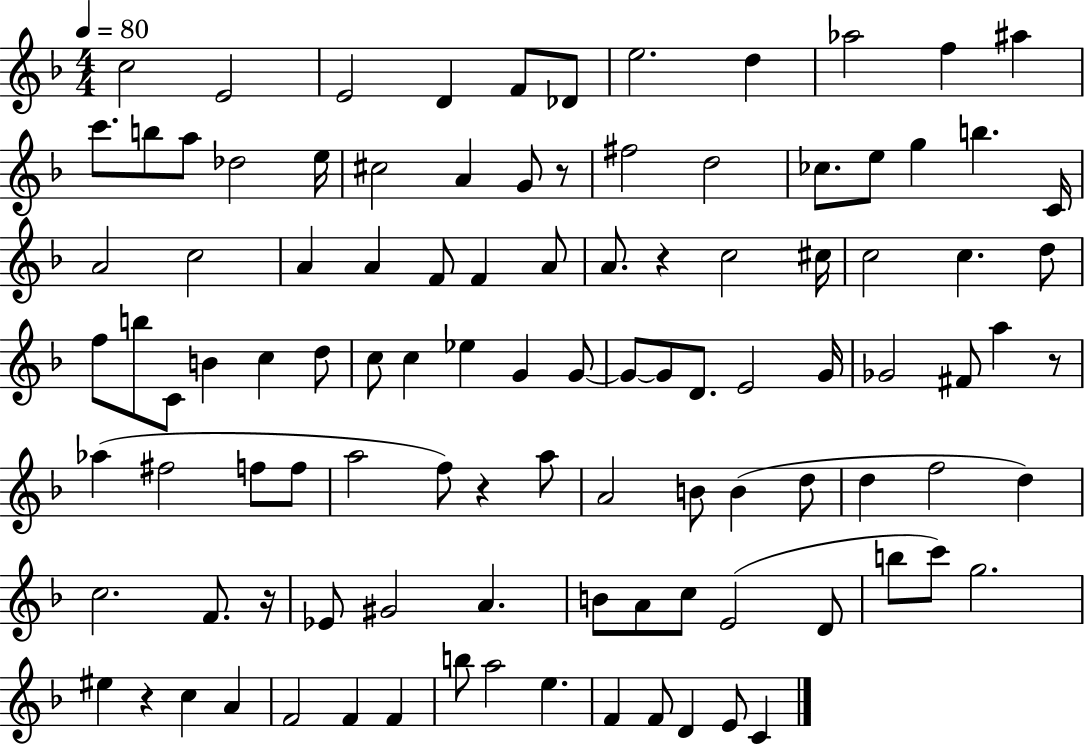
X:1
T:
M:4/4
L:1/8
Q:1/4=80
K:F
c4 E4 | E4 D2 F _D | e6 d2 | _a4 f2 ^a2 |
c'3/2 =b a _d4 e/2 | ^c4 A2 G z | ^f4 d4 | _c3/2 e g2 =b3 =C/2 |
A4 c4 | A2 A2 F F2 A | A3/2 z2 c4 ^c/2 | c4 c3 d |
f =b C =B2 c2 d | c c2 _e2 G2 G- | G- G D3/2 E4 G/2 | _G4 ^F a2 z |
(_a2 ^f4 =f =f | a4 f) z2 a | A4 =B (=B2 d | d2 f4 d2) |
c6 F3/2 z/2 | _E ^G4 A3 | =B A c (E4 D | =b c') g6 |
^e2 z2 c2 A2 | F4 F2 F2 | =b a4 e3 | F2 F D2 E C2 |]